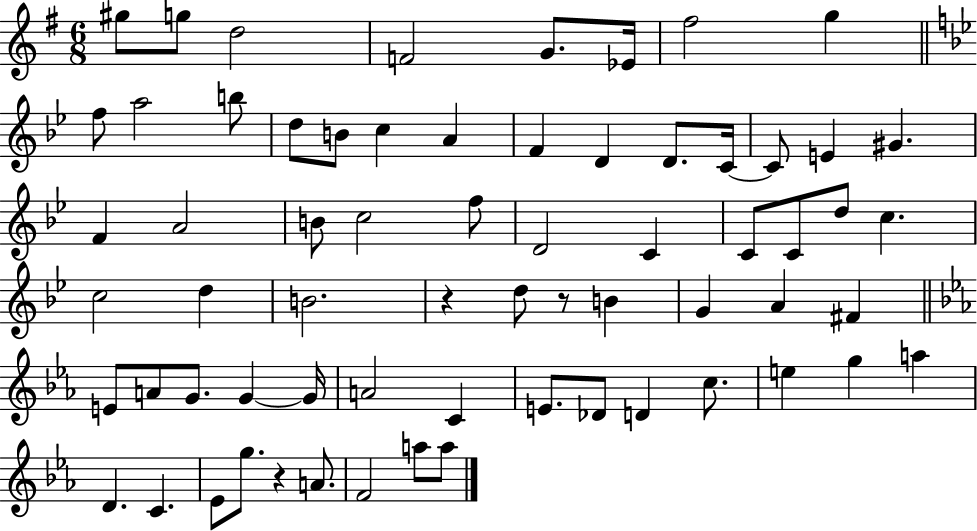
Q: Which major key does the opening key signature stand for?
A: G major